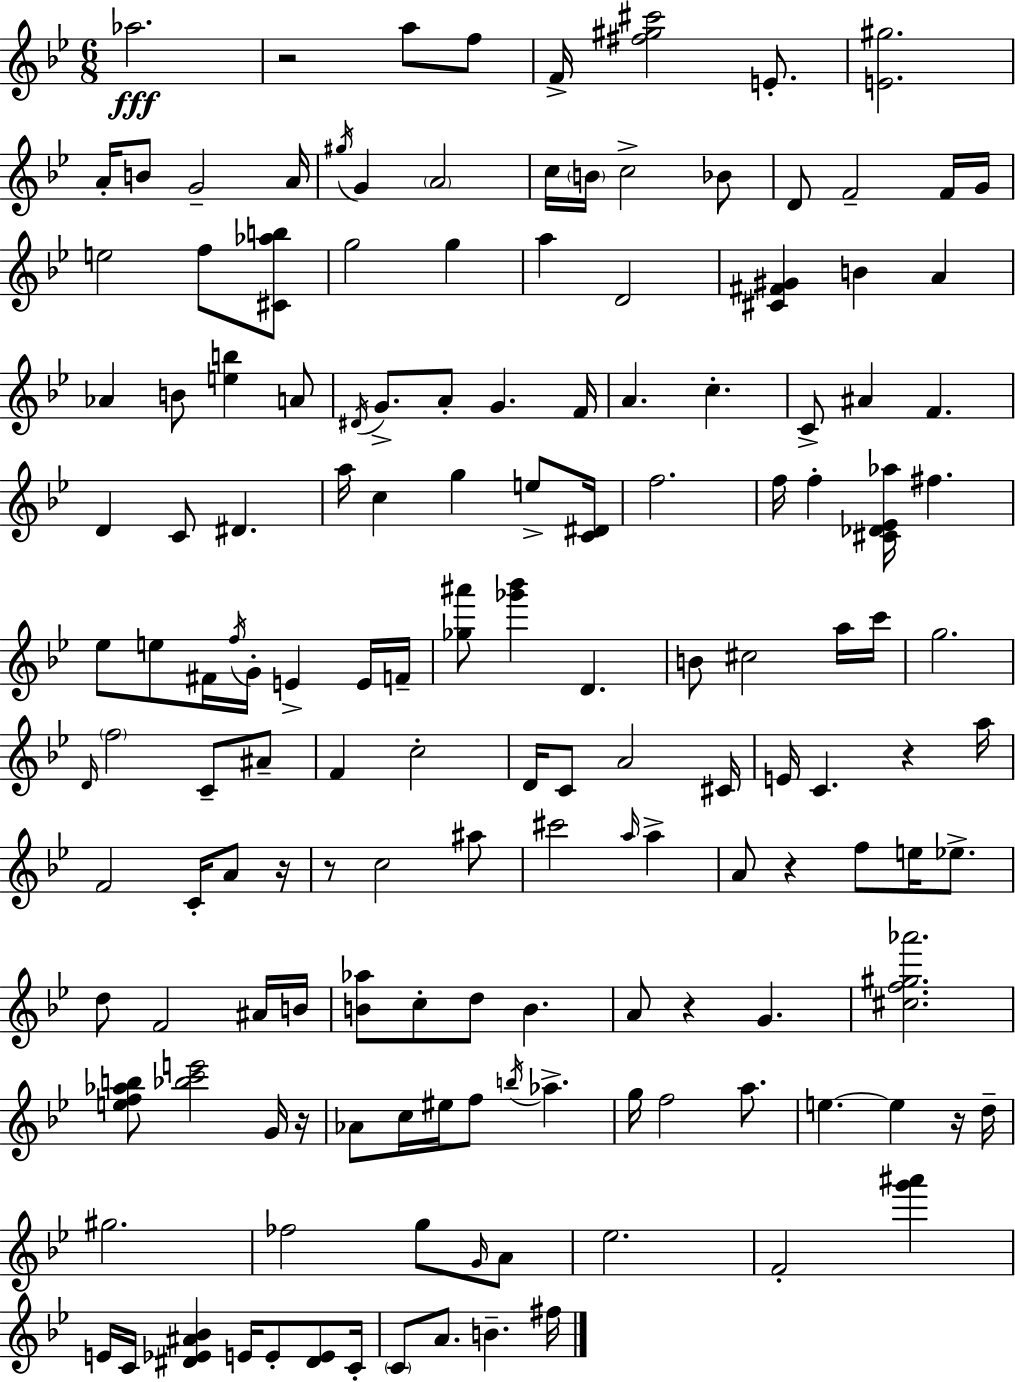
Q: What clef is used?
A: treble